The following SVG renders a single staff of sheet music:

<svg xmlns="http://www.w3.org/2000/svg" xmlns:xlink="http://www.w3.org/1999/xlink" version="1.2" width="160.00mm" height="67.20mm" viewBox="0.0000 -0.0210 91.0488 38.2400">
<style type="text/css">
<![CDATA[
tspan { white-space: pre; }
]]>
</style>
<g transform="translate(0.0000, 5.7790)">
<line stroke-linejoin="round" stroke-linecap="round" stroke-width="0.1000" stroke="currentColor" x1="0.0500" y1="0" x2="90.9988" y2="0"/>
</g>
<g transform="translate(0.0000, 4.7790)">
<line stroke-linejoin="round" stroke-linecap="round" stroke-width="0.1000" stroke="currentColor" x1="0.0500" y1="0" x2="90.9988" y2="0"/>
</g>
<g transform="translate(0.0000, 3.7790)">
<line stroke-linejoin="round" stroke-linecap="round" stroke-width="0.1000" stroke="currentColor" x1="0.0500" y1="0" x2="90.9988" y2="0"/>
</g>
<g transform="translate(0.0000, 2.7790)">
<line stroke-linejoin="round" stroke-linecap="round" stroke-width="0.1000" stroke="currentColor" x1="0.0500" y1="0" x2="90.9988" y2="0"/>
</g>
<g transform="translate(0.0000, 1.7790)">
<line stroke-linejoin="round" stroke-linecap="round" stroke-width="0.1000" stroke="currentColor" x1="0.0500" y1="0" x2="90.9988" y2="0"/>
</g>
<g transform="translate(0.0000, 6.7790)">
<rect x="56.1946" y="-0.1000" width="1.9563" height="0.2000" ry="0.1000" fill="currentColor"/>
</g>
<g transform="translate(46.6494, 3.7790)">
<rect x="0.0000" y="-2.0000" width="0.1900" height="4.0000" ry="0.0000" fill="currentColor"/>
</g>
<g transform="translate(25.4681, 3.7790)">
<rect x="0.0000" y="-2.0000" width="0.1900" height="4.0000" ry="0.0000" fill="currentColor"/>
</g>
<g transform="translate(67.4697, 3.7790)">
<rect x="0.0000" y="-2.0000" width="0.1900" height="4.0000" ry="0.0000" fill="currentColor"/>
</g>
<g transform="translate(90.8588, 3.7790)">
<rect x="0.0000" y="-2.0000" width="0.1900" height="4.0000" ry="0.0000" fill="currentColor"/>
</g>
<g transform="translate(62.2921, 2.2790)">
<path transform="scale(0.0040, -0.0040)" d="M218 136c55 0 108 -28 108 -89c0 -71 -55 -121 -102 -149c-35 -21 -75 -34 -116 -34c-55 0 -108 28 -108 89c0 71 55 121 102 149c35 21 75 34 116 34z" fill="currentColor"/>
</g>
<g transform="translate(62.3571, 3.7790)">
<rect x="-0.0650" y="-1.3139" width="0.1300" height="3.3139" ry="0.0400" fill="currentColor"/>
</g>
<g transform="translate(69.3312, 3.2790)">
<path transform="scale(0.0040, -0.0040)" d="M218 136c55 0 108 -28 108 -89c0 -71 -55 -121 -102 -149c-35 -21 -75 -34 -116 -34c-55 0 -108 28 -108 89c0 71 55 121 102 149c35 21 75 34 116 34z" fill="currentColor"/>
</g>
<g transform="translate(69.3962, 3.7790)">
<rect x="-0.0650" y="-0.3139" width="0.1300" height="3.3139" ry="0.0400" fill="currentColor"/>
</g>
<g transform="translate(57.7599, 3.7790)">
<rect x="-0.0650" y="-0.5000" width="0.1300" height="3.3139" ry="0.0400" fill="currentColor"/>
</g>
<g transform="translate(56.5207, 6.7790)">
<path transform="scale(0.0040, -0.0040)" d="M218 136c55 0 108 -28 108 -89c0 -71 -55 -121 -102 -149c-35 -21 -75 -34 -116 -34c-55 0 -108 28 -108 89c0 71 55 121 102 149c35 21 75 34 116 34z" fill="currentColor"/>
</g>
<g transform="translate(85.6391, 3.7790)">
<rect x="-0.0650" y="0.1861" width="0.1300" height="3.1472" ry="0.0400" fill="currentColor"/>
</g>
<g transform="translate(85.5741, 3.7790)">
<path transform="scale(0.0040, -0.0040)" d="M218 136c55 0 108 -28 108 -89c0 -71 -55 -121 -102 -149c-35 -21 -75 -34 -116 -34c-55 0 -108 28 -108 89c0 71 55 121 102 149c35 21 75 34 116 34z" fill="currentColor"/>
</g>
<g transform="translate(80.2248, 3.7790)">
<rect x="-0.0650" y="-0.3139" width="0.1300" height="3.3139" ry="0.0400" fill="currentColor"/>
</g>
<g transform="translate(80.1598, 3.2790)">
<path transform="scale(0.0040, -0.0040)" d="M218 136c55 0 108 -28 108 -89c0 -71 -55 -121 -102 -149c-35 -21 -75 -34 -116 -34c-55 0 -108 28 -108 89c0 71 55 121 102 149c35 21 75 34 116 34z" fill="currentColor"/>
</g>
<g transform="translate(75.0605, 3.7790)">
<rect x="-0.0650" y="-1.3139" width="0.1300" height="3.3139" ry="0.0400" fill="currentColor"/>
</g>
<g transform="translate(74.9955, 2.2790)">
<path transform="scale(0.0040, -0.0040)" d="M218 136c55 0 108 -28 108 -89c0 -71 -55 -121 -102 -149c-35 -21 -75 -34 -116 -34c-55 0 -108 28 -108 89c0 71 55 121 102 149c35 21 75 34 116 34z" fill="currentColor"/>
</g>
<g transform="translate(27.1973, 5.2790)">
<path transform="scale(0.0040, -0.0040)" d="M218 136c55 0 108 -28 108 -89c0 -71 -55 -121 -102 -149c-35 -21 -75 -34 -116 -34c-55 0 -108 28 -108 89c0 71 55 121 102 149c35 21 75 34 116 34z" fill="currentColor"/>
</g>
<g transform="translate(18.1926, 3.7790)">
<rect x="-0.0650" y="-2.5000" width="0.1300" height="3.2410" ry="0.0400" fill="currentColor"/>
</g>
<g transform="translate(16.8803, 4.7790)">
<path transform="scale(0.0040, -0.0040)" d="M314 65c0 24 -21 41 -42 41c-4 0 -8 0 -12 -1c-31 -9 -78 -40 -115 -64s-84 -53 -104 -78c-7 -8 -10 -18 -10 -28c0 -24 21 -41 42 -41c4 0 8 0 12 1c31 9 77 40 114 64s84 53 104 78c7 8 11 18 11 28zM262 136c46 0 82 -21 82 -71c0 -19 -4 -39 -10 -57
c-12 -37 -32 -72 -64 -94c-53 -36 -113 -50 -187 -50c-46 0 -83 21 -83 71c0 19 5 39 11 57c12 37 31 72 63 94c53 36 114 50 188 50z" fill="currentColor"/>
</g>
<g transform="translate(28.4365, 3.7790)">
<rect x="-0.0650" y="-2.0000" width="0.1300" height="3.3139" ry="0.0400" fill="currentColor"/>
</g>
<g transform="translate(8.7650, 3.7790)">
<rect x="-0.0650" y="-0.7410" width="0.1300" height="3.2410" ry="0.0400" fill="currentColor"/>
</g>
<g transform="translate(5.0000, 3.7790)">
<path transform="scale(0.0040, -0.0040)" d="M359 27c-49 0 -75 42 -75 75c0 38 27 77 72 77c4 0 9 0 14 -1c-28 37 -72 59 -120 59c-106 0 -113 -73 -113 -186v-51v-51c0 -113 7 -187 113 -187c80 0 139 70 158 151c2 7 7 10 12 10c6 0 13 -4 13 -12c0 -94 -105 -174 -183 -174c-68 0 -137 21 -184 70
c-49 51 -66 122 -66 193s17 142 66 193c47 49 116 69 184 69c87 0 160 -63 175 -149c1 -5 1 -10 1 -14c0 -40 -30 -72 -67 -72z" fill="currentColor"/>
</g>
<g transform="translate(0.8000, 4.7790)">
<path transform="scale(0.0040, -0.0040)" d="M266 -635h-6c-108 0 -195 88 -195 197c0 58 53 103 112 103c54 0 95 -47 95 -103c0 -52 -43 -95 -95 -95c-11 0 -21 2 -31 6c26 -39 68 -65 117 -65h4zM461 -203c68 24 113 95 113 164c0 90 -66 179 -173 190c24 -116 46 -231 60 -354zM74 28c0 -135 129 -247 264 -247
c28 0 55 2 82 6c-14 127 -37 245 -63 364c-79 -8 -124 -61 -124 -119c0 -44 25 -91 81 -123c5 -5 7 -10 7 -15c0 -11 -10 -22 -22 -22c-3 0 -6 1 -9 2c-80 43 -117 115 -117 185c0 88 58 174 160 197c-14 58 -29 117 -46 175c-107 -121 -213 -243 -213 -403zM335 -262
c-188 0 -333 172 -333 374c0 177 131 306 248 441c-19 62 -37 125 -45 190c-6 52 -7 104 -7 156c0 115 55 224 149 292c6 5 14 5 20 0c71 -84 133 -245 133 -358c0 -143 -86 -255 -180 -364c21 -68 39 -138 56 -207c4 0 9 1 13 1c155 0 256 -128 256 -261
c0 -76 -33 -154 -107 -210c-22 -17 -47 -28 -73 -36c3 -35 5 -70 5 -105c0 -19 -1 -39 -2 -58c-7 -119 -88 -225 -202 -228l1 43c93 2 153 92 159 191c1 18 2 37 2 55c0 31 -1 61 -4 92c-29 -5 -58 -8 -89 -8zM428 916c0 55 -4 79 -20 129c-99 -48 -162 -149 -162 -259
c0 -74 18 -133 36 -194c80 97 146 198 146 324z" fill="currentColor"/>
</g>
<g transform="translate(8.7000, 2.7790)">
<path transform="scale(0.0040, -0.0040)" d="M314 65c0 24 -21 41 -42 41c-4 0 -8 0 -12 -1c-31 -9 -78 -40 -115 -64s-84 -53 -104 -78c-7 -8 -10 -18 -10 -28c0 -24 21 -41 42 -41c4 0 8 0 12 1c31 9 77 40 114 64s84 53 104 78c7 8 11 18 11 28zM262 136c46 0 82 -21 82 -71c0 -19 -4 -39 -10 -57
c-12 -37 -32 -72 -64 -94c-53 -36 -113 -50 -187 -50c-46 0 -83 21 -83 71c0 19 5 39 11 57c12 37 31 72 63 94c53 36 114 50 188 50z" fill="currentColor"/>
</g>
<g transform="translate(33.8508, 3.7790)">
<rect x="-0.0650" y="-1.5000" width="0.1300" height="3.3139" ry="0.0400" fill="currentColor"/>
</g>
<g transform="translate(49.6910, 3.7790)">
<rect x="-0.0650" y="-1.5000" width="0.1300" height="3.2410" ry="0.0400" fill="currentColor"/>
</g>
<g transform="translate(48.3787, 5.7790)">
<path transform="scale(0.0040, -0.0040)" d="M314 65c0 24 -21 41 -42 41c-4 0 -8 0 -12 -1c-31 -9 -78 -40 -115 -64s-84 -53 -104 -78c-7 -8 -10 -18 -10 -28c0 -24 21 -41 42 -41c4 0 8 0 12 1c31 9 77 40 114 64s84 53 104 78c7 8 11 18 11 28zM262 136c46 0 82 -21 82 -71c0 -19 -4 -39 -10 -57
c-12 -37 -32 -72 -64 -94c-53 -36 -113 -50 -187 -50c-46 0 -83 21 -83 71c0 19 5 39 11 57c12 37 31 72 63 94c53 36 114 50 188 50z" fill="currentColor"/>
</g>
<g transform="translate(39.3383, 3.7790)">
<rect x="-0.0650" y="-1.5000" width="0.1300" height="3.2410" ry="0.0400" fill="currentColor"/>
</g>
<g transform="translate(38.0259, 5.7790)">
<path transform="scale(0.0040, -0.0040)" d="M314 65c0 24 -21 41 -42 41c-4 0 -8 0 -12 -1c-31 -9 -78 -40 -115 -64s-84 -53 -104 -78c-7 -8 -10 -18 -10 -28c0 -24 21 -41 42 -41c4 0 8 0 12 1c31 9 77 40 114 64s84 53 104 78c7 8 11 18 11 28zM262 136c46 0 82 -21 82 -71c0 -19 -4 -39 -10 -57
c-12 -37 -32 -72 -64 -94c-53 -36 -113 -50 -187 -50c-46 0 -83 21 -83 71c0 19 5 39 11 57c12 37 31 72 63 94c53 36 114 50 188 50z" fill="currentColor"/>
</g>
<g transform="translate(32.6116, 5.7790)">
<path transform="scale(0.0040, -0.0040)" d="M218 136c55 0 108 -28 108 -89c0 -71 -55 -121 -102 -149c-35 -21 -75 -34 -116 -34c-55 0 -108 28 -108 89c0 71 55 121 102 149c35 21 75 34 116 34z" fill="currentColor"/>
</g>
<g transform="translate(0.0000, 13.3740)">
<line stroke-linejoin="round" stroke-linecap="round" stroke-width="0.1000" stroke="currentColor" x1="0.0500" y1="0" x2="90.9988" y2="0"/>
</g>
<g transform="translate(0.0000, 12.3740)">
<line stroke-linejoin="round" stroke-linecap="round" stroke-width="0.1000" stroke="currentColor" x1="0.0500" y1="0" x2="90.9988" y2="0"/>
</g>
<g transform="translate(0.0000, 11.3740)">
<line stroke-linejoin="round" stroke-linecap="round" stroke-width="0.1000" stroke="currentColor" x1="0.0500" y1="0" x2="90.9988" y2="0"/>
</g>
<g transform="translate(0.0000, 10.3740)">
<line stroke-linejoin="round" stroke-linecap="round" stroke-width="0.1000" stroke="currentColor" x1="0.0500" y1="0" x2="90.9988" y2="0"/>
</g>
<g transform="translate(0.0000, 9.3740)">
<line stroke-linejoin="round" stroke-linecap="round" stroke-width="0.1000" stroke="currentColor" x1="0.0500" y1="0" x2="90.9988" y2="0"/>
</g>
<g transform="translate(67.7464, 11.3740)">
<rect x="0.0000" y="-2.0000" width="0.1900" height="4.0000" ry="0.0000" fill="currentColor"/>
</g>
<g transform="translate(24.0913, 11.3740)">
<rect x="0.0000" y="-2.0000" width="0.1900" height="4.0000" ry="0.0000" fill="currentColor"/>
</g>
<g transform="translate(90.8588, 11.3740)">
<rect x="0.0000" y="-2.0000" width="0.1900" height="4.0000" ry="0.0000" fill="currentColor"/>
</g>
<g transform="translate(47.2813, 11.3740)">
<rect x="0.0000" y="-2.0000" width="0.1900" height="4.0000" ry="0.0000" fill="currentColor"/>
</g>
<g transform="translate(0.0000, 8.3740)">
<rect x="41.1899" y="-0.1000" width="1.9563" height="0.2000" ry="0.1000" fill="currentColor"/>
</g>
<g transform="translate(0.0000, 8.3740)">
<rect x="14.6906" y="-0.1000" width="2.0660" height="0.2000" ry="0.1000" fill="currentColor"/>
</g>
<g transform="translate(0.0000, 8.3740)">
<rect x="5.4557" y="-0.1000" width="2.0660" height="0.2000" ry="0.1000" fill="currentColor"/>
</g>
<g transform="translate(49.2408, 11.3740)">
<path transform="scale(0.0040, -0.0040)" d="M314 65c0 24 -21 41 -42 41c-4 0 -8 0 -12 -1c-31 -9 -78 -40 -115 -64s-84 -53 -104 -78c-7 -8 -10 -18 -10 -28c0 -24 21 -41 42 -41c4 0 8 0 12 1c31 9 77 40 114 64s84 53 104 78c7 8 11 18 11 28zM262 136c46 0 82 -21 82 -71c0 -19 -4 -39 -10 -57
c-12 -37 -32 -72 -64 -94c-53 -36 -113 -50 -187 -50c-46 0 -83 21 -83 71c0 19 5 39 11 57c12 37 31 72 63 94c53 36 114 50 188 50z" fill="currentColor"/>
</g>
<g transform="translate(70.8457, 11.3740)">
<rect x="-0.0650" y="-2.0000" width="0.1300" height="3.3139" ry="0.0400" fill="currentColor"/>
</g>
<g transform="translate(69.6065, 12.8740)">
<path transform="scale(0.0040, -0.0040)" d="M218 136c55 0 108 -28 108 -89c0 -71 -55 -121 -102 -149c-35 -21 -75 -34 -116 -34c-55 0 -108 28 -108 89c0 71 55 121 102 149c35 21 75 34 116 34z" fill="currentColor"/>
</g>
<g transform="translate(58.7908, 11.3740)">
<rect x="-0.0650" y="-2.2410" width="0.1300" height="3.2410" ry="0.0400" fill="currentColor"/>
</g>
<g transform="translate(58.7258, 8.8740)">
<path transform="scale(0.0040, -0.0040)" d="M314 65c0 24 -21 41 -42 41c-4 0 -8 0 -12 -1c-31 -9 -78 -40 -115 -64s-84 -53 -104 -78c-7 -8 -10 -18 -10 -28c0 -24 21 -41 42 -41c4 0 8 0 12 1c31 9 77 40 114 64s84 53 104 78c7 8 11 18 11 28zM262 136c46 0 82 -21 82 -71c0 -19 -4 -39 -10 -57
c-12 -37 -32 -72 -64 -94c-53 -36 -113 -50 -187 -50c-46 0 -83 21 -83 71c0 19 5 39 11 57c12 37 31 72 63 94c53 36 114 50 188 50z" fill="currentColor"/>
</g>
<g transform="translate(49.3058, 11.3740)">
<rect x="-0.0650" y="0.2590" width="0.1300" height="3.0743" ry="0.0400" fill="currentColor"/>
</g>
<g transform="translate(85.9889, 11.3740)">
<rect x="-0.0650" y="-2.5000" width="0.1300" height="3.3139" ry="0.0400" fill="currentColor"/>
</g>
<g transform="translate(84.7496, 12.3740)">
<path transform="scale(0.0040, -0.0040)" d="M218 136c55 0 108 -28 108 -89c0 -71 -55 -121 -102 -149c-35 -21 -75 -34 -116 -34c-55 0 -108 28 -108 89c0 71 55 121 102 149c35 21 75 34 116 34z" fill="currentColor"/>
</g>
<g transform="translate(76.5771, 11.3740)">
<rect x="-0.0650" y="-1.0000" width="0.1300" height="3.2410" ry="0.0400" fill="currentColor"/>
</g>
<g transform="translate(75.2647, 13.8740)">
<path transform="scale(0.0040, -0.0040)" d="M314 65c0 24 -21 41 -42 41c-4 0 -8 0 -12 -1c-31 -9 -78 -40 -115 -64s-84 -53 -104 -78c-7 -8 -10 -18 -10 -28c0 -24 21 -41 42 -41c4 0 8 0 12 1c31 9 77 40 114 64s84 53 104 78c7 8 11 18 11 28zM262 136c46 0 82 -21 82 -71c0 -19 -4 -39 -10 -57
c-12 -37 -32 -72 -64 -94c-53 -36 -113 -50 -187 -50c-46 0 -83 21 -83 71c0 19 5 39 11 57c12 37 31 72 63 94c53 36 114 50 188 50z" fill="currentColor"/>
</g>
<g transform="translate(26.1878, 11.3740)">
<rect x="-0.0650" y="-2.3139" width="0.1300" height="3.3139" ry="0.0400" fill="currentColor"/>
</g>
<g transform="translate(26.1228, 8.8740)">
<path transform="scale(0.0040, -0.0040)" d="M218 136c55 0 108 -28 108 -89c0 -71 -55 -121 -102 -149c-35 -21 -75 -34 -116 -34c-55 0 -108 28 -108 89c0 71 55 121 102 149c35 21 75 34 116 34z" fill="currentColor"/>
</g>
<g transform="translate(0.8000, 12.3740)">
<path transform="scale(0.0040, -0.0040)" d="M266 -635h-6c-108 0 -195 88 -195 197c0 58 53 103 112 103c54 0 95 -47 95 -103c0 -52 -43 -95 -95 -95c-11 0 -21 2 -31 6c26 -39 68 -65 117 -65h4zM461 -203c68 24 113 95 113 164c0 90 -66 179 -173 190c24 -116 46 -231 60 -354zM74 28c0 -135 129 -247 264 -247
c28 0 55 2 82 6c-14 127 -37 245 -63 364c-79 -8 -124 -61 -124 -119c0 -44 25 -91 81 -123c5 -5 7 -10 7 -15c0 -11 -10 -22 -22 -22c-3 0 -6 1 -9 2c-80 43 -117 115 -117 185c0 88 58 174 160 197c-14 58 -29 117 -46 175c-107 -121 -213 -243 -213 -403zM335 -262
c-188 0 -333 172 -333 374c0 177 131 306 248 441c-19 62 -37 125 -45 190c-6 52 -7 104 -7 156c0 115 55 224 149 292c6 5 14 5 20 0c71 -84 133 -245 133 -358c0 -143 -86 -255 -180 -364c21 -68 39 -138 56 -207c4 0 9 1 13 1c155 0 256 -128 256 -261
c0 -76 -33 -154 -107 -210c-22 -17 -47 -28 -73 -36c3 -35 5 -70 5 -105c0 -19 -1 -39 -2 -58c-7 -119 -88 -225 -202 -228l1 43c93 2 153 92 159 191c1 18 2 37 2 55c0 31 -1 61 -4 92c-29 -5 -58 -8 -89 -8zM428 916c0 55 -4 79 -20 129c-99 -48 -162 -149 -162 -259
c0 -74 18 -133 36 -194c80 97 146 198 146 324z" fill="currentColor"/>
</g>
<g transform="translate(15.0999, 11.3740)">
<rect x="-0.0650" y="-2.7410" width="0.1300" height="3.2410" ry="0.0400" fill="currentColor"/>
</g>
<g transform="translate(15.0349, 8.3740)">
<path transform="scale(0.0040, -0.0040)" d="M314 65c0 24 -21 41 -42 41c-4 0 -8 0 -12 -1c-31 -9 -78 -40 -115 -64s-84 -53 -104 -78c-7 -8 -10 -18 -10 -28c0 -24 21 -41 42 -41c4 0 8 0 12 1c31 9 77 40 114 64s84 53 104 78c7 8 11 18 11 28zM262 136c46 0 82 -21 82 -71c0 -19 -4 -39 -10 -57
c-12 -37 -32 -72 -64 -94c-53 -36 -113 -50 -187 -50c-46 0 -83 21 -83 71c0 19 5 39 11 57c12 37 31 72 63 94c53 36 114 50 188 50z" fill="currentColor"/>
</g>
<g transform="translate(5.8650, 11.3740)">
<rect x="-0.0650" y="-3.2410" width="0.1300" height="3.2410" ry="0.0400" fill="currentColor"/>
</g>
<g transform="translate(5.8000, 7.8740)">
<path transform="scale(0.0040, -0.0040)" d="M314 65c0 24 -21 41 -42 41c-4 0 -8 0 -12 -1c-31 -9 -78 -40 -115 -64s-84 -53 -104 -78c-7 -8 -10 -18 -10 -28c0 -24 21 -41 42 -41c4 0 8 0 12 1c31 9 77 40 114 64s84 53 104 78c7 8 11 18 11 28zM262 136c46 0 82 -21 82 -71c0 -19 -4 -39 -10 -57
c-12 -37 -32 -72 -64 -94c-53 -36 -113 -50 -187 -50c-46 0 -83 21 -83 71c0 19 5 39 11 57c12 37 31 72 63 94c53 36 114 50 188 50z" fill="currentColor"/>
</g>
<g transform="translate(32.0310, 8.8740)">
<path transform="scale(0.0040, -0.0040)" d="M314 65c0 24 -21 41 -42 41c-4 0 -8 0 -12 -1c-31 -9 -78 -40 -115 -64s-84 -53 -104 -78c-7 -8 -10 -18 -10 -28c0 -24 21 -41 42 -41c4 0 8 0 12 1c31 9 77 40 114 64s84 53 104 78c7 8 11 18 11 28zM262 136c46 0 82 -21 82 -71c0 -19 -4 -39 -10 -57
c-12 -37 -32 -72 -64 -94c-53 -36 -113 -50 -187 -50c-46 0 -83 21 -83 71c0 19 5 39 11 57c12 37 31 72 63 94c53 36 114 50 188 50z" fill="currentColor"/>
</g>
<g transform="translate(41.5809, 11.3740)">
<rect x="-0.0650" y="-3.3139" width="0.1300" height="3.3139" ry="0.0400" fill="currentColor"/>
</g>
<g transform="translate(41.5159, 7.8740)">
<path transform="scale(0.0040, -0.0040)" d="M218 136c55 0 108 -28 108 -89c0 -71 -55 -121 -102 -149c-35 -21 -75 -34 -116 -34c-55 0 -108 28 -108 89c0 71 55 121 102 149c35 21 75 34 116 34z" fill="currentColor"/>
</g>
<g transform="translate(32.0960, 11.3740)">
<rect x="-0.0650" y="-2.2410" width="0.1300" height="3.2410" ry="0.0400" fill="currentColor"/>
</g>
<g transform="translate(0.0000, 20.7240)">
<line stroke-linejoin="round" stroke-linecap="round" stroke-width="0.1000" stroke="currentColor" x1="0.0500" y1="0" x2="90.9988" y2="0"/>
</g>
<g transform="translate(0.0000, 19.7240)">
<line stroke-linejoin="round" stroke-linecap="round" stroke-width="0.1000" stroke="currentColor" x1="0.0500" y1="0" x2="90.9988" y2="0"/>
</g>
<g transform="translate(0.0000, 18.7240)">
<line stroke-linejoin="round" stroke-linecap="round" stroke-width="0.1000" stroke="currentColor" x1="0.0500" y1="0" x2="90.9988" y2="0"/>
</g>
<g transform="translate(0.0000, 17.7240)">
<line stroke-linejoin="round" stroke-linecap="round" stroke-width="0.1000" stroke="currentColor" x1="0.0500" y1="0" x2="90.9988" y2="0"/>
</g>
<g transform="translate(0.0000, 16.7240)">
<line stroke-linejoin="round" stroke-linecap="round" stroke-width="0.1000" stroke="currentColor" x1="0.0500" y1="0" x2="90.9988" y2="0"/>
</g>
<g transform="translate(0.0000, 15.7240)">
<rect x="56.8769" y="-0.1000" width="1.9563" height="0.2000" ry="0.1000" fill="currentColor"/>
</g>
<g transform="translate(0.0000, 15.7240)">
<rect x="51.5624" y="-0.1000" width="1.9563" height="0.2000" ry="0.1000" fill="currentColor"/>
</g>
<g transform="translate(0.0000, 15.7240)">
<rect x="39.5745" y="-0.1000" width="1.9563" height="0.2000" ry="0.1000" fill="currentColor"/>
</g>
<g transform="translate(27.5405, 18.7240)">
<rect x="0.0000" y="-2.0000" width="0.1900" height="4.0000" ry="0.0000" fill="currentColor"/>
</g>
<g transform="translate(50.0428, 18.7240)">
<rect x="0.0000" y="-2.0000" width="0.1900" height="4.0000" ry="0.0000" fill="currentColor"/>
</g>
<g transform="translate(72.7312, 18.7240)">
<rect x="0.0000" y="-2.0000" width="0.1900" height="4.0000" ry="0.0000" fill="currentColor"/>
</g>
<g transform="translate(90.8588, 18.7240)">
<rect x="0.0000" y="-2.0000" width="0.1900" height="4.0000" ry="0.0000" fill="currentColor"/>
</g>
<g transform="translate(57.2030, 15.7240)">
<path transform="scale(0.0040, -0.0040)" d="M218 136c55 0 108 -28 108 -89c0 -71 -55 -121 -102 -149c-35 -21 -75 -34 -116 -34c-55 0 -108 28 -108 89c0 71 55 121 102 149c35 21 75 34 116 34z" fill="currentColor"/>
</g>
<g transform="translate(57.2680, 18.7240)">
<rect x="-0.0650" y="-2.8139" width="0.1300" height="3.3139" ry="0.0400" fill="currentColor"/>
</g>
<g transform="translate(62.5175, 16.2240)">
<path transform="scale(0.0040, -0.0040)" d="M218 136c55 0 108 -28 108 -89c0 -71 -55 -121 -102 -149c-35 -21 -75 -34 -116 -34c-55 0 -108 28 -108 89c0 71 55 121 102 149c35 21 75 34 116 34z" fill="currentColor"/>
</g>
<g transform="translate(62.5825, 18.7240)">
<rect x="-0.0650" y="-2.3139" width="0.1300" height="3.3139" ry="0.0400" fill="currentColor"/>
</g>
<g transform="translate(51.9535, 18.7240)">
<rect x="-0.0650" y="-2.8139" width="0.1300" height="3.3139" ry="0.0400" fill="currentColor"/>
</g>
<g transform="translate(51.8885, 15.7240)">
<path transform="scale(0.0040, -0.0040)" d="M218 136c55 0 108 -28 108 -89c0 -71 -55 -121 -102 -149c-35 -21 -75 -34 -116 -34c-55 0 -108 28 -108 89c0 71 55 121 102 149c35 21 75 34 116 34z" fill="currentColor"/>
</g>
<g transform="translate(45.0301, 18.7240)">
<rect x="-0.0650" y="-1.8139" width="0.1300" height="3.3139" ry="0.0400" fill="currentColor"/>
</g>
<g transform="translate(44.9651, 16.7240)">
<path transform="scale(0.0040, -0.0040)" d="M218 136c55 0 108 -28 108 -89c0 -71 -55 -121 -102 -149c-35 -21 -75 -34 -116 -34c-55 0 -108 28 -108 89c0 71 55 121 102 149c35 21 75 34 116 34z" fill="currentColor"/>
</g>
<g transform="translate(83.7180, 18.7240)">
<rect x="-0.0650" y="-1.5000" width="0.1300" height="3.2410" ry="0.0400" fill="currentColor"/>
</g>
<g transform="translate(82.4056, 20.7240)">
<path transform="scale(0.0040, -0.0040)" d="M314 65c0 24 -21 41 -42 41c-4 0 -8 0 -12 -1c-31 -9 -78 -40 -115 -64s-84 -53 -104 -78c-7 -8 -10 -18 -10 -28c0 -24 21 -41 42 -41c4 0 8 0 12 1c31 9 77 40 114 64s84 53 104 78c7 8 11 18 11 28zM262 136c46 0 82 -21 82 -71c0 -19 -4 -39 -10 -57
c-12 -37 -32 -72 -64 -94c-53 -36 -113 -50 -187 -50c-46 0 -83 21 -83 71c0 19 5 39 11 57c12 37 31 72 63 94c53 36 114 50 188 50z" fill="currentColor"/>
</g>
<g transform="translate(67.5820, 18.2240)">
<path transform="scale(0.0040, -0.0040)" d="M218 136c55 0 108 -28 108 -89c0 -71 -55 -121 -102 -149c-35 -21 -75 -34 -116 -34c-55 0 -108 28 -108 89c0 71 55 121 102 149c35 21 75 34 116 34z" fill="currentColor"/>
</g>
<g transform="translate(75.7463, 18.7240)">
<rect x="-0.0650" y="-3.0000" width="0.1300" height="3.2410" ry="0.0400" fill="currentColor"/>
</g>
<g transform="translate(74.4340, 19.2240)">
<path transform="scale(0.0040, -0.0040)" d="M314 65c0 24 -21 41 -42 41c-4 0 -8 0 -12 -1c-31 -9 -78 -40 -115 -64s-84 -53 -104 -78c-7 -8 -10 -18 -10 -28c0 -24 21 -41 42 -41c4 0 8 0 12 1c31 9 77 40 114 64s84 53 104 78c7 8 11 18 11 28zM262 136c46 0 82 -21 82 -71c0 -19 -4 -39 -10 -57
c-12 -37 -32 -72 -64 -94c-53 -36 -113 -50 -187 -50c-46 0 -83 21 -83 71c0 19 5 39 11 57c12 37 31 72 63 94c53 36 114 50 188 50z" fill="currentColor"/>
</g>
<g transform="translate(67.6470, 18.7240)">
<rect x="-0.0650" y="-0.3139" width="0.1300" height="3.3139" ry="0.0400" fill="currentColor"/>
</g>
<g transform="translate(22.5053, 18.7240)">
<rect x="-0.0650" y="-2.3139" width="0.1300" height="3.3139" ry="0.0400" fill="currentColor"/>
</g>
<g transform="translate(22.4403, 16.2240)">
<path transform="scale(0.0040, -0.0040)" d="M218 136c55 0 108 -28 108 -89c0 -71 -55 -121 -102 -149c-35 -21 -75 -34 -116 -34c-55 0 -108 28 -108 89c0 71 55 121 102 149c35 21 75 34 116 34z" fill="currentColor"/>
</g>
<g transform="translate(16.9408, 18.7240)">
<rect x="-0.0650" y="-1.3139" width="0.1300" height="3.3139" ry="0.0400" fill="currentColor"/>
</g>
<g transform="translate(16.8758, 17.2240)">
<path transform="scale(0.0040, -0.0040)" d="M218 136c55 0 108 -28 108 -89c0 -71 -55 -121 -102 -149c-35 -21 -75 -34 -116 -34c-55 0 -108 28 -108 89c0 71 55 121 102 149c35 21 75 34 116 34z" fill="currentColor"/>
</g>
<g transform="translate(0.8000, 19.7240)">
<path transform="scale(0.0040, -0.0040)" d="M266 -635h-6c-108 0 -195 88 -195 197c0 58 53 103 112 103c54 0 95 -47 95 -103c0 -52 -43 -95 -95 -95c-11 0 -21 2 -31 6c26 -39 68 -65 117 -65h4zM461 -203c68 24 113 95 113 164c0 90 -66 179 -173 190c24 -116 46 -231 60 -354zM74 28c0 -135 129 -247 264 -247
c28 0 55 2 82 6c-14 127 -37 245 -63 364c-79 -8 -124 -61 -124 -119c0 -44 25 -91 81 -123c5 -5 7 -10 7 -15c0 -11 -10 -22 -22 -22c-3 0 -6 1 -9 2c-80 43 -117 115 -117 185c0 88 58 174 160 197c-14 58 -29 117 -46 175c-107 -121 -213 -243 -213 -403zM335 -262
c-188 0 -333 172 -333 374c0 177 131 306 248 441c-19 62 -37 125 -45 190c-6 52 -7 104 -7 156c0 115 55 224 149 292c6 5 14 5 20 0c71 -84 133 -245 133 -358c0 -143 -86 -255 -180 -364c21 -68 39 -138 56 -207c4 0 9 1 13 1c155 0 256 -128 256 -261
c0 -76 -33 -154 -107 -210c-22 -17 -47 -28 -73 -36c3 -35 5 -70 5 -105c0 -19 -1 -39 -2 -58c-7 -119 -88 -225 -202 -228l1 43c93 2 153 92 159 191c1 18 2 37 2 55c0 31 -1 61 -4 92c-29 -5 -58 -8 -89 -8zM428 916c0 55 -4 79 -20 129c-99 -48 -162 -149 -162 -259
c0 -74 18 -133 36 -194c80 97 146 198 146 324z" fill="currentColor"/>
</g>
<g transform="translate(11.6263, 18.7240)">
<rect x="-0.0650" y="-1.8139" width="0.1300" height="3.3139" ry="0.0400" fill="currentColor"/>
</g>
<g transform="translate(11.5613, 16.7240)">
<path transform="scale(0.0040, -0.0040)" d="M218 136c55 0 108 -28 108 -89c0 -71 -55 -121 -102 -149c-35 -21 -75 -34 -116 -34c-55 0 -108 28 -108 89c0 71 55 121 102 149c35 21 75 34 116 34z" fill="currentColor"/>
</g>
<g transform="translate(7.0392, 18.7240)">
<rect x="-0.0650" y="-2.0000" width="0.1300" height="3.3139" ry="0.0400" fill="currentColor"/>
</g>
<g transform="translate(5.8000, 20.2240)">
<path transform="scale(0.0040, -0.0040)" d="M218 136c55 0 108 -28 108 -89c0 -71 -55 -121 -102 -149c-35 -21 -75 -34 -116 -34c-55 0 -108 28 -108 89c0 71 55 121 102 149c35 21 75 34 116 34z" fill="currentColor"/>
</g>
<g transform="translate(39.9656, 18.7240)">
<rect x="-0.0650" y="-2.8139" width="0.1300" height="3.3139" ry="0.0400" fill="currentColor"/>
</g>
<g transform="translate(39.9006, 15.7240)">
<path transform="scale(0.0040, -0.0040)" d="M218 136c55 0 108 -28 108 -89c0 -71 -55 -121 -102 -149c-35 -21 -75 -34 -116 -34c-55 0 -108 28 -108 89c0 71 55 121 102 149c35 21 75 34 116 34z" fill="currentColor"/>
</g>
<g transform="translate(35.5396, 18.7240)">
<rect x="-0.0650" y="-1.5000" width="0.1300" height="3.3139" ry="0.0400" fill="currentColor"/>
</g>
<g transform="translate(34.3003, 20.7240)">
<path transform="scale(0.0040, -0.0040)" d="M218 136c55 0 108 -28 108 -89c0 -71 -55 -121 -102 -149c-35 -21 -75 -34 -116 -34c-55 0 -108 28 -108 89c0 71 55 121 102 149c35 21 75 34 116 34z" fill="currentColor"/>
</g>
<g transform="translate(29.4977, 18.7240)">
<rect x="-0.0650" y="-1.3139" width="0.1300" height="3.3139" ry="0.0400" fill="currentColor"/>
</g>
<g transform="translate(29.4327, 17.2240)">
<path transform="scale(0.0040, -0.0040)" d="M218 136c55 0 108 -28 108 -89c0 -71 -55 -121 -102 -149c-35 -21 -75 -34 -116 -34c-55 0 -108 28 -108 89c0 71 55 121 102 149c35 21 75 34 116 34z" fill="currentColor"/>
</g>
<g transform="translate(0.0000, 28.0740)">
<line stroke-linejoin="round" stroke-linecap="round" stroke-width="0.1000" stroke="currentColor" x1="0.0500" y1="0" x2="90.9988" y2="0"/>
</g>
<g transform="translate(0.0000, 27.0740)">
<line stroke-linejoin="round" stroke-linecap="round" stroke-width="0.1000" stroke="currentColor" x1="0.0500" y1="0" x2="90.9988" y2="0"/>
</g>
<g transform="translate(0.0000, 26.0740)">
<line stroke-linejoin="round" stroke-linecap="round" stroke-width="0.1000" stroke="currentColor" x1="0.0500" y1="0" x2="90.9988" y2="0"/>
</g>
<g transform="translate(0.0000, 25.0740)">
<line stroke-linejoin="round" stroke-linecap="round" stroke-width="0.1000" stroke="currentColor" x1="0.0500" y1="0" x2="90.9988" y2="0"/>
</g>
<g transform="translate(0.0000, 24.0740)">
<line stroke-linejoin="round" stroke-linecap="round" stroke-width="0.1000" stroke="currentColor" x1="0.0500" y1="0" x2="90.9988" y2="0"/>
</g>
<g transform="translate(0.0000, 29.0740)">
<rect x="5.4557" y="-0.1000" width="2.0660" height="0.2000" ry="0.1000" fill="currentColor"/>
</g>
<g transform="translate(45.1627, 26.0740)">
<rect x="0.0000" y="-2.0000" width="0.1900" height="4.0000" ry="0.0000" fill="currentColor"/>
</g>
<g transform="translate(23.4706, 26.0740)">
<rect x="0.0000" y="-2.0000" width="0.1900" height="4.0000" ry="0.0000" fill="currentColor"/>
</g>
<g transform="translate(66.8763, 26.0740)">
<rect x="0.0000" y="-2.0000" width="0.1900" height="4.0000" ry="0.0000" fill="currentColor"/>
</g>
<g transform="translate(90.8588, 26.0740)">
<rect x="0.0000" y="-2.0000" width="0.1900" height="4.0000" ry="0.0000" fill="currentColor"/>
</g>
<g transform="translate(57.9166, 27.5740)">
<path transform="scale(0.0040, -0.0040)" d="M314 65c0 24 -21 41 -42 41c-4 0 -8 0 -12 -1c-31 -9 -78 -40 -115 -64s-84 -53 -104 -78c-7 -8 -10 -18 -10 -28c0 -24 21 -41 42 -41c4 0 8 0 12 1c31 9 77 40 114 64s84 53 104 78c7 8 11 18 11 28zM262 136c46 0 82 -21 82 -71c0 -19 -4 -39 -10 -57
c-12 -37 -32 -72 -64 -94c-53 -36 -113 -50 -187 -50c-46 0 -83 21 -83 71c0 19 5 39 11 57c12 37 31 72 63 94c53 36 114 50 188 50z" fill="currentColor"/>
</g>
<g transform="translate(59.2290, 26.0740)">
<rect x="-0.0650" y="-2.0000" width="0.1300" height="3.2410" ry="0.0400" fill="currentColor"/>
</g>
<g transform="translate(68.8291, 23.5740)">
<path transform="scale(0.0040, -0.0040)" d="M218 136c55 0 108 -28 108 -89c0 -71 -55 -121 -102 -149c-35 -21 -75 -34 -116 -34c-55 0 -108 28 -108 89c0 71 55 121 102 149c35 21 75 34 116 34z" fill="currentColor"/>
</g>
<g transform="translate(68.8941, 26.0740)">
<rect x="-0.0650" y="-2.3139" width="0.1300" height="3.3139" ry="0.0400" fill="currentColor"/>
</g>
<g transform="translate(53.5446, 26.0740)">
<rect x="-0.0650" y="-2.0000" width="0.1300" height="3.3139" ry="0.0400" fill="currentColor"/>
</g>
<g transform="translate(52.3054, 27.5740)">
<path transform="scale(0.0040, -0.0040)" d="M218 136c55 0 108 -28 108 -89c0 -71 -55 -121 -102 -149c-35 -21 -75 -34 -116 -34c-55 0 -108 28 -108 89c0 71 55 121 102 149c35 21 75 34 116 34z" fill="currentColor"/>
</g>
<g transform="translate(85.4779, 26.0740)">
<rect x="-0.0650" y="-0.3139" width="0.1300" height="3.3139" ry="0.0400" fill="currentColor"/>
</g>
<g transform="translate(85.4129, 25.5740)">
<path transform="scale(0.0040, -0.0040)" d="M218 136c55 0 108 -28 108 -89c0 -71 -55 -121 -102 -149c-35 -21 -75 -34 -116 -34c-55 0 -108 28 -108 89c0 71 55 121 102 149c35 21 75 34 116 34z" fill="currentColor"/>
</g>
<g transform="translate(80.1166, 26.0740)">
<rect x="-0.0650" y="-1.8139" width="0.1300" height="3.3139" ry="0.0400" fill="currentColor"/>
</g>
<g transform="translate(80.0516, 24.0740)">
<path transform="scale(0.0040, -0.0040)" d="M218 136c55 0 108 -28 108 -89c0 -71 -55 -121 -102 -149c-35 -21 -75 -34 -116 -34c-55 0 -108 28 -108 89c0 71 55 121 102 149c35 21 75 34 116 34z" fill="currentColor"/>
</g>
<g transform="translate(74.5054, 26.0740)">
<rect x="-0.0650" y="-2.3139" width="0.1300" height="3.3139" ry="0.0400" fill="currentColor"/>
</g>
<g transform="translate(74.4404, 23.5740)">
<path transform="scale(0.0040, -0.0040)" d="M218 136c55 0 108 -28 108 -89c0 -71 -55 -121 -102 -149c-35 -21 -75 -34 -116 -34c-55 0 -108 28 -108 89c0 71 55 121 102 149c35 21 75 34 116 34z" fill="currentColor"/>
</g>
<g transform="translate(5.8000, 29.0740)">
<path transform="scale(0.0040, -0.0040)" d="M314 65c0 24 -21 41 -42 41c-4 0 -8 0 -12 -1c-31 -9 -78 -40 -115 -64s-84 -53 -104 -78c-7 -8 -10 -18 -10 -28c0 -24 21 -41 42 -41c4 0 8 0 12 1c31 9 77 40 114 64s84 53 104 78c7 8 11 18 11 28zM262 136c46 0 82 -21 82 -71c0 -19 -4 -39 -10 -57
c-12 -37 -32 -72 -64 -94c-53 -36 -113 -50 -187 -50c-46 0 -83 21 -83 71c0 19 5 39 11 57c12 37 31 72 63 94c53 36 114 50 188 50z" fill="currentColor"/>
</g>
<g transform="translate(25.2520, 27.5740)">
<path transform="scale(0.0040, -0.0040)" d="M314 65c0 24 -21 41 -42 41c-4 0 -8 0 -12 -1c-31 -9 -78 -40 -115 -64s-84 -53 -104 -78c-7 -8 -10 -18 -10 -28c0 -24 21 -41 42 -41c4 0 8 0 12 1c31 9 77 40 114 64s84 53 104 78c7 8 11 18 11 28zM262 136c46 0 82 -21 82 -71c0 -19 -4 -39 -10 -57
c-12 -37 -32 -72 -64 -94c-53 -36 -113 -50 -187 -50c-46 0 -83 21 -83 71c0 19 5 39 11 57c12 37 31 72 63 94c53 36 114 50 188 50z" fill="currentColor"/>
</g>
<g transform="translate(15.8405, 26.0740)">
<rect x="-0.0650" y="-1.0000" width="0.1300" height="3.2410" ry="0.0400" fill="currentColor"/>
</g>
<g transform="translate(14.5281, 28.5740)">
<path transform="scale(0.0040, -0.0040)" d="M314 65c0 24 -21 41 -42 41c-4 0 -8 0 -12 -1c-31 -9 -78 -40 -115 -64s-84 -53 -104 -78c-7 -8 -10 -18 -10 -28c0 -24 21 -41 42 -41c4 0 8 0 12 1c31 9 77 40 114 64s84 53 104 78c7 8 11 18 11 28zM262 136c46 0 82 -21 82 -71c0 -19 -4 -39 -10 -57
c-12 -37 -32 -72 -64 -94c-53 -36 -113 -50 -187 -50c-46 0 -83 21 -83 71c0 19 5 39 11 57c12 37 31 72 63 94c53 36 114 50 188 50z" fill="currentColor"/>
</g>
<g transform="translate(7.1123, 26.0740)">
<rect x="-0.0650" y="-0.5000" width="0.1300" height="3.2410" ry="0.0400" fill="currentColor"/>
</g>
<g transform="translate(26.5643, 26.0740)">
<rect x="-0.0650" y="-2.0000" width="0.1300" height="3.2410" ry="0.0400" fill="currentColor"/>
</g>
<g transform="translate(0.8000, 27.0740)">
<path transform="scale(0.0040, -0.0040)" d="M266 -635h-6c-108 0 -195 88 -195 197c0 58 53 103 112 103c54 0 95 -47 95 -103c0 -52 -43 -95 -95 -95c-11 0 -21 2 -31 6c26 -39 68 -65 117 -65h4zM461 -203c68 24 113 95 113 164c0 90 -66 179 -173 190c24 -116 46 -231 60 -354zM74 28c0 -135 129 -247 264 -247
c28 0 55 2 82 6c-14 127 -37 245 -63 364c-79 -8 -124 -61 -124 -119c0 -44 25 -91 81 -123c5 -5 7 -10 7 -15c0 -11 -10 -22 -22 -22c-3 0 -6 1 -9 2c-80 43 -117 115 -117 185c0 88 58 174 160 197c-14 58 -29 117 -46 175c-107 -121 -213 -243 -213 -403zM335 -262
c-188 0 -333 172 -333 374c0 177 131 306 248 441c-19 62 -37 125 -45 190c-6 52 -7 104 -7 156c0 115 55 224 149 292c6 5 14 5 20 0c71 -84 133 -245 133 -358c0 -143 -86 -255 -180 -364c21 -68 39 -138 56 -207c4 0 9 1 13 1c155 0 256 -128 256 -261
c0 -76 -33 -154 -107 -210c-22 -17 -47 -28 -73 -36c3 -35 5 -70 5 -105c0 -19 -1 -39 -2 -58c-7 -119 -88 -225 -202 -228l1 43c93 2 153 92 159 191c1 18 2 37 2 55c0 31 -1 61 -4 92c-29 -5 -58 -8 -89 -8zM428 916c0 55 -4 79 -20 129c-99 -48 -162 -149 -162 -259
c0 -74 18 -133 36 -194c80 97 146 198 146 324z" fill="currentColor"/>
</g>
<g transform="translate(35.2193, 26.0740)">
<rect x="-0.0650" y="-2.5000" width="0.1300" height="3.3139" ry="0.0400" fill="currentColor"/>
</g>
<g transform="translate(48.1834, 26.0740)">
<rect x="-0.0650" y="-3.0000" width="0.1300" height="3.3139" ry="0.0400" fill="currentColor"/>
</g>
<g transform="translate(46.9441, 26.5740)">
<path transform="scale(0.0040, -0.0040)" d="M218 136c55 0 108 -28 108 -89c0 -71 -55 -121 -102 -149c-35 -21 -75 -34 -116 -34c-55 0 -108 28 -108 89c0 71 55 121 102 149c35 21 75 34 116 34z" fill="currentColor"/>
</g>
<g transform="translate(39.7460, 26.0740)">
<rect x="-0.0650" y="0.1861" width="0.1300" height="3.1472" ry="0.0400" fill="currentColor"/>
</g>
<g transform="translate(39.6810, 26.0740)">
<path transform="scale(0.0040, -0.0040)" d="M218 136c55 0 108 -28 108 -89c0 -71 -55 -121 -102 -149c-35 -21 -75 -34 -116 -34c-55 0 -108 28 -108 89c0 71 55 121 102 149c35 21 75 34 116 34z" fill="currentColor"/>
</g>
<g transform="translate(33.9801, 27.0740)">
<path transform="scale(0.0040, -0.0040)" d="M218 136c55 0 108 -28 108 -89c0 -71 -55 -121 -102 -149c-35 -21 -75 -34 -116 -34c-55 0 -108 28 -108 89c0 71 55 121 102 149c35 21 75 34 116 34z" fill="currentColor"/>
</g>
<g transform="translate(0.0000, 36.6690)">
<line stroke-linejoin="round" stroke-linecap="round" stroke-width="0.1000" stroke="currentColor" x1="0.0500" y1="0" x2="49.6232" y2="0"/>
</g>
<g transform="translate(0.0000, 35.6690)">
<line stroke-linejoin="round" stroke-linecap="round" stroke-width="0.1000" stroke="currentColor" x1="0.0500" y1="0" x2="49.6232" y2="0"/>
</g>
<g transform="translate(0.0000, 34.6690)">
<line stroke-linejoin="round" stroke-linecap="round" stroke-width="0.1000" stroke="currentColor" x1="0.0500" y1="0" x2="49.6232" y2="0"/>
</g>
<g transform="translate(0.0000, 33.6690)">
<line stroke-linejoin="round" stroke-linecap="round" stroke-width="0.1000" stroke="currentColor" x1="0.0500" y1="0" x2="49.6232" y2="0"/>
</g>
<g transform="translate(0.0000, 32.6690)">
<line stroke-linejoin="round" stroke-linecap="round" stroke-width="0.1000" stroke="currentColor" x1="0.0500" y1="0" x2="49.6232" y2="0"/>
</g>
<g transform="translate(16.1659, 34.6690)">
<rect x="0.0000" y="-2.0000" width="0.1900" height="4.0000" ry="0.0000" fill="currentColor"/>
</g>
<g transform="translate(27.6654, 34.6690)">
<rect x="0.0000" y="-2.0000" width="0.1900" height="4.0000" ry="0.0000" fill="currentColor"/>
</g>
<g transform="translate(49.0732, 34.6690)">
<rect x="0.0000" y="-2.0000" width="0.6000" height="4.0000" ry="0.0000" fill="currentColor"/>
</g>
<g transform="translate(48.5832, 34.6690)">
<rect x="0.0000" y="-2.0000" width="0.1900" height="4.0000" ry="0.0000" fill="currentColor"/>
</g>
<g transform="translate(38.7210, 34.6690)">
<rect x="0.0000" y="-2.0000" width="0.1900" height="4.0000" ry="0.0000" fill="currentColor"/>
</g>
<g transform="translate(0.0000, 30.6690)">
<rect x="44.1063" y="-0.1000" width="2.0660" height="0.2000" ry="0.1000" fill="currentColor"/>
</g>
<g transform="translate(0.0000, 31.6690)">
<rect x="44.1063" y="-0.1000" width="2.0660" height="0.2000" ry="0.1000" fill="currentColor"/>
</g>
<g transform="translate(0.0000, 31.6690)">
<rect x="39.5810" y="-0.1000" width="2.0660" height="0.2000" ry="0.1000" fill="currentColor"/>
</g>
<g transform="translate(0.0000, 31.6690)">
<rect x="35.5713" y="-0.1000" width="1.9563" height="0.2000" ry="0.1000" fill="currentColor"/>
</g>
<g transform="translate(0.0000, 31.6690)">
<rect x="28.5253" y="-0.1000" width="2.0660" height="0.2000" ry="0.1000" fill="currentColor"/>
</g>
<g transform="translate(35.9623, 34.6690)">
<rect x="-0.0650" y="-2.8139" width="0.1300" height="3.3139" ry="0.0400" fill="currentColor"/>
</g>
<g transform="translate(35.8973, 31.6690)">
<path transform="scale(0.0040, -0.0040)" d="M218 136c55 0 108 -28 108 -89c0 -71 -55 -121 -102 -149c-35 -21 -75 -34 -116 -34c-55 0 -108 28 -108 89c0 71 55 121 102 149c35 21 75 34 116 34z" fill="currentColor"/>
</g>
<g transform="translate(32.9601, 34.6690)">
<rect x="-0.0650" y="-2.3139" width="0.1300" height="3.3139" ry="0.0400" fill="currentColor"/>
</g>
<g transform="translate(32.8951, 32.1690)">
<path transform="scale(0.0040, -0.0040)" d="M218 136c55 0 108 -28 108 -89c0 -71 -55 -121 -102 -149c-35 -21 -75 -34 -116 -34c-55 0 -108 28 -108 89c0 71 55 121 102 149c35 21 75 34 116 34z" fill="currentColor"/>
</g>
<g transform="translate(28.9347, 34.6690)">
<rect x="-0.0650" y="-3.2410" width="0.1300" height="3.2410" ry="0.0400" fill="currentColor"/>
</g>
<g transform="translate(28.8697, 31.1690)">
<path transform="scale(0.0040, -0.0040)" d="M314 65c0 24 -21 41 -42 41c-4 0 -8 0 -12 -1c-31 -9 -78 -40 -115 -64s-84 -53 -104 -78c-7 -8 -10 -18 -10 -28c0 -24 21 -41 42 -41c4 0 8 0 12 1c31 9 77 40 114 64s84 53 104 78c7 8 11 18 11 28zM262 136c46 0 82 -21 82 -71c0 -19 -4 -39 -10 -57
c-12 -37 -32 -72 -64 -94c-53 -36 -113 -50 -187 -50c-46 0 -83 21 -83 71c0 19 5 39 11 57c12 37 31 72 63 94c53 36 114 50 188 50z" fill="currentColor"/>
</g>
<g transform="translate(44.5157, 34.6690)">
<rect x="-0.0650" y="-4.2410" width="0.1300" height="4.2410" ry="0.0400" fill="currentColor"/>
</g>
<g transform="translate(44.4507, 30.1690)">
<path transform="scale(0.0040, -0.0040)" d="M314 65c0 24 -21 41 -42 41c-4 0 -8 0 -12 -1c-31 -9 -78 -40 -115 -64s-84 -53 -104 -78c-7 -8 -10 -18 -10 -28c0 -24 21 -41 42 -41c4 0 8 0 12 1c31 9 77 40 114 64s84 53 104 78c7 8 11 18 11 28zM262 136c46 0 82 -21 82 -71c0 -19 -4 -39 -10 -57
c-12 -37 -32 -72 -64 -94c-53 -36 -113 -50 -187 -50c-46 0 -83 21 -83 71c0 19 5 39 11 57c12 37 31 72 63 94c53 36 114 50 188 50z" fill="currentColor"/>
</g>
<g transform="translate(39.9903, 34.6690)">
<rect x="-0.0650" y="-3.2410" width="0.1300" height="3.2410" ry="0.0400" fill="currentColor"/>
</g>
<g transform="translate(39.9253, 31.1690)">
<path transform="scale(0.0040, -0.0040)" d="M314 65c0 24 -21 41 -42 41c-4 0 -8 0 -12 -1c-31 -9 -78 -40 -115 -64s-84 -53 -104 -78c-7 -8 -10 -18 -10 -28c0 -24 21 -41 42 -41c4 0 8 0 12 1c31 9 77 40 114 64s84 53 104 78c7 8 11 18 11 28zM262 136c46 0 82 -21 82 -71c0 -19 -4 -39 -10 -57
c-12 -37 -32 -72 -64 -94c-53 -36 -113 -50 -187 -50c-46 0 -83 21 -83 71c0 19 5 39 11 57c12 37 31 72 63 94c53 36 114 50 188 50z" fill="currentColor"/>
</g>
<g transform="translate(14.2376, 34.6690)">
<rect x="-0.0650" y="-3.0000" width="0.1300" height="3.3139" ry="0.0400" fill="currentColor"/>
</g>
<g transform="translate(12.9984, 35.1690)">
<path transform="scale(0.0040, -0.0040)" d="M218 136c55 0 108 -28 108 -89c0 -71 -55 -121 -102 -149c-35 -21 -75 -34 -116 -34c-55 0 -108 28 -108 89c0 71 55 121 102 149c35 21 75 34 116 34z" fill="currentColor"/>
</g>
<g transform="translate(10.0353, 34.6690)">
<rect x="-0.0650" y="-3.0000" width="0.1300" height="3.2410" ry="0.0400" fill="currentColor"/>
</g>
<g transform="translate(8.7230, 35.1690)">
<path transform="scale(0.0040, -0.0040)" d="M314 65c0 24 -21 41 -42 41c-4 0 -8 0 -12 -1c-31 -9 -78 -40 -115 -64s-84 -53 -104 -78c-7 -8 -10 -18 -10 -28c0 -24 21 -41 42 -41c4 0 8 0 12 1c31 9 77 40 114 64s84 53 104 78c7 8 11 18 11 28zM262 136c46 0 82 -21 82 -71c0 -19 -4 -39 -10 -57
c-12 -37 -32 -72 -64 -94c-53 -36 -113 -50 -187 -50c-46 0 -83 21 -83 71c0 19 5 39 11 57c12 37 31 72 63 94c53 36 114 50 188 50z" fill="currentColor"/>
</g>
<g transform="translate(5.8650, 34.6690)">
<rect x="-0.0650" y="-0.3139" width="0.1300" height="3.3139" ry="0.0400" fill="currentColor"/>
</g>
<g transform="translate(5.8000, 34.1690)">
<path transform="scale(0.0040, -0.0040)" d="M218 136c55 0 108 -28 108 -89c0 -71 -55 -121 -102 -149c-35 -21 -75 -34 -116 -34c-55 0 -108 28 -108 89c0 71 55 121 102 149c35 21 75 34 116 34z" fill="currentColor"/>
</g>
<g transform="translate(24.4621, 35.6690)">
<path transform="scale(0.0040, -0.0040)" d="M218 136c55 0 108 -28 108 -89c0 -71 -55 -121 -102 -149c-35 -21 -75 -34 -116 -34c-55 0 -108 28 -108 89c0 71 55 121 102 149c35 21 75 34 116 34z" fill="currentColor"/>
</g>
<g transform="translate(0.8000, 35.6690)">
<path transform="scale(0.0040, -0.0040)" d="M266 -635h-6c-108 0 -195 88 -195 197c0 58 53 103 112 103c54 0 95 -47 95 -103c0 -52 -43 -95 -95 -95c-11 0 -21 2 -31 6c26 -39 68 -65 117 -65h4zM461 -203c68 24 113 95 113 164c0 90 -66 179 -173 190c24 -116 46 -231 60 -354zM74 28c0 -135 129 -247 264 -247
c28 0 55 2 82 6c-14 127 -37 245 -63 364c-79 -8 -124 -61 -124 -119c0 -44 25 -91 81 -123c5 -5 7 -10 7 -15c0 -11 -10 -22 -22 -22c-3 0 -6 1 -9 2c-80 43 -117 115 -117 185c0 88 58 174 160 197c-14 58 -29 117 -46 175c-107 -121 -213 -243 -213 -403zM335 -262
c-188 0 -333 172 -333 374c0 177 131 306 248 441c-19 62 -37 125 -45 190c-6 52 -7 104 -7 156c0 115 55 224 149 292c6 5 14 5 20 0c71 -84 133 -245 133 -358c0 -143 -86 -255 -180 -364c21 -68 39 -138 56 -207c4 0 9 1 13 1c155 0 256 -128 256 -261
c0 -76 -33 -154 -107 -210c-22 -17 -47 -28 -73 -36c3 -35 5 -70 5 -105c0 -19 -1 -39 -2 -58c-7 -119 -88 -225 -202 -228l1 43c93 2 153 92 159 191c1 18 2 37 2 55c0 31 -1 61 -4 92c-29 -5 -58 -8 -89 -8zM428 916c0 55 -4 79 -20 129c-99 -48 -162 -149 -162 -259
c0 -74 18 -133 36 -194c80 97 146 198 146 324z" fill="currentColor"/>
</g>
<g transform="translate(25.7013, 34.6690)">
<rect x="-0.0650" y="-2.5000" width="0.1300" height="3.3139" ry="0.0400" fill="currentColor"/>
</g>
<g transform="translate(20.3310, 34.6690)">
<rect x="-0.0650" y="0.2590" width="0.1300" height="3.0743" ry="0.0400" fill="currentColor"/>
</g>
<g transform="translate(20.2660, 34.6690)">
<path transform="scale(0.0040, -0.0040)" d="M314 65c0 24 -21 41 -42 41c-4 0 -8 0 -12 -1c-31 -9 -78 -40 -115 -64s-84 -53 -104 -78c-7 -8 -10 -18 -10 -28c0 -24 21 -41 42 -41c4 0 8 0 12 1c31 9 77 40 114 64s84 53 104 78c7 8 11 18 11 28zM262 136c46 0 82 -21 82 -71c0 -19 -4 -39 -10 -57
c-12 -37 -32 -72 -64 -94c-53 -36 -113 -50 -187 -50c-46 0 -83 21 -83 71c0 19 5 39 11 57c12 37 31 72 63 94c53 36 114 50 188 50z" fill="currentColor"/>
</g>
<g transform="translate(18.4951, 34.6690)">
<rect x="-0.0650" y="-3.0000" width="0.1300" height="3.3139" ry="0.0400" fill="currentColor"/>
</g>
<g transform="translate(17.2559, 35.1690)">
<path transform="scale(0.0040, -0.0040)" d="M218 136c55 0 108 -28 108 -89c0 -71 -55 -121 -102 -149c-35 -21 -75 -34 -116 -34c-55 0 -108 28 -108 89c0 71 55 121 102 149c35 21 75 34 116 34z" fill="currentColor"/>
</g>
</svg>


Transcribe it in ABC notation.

X:1
T:
M:C
L:1/8
K:C
d4 G4 | F2 E2 E4 | E4 C2 e2 | c2 e2 c2 B2 |
b4 a4 | g2 g4 b2 | B4 g4 | F2 D4 G2 |
F2 f2 e2 g2 | e2 E2 a2 f2 | a2 a2 g2 c2 | A4 E4 |
C4 D4 | F4 G2 B2 | A2 F2 F4 | g2 g2 f2 c2 |
c2 A4 A2 | A2 B4 G2 | b4 g2 a2 | b4 d'4 |]